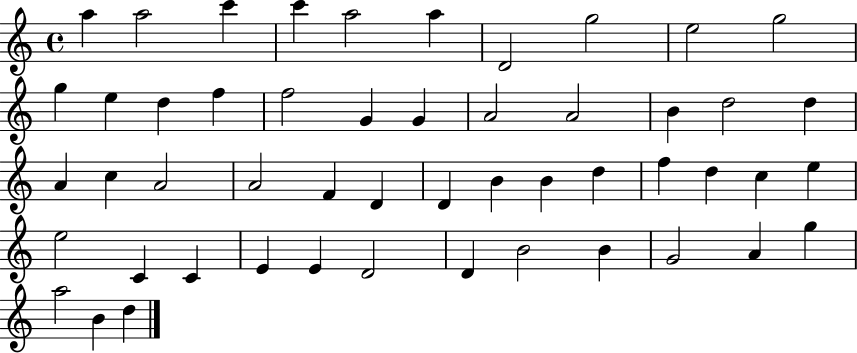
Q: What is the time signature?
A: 4/4